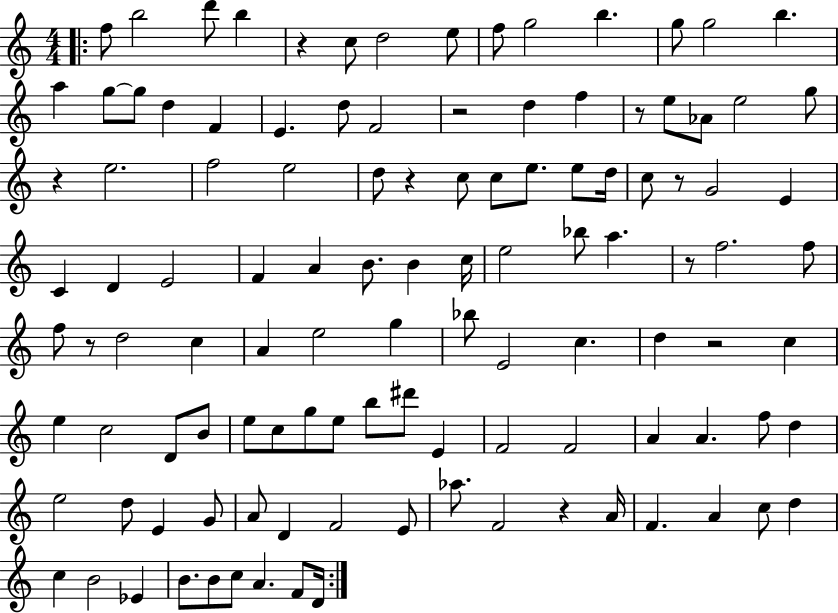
{
  \clef treble
  \numericTimeSignature
  \time 4/4
  \key c \major
  \repeat volta 2 { \bar ".|:" f''8 b''2 d'''8 b''4 | r4 c''8 d''2 e''8 | f''8 g''2 b''4. | g''8 g''2 b''4. | \break a''4 g''8~ g''8 d''4 f'4 | e'4. d''8 f'2 | r2 d''4 f''4 | r8 e''8 aes'8 e''2 g''8 | \break r4 e''2. | f''2 e''2 | d''8 r4 c''8 c''8 e''8. e''8 d''16 | c''8 r8 g'2 e'4 | \break c'4 d'4 e'2 | f'4 a'4 b'8. b'4 c''16 | e''2 bes''8 a''4. | r8 f''2. f''8 | \break f''8 r8 d''2 c''4 | a'4 e''2 g''4 | bes''8 e'2 c''4. | d''4 r2 c''4 | \break e''4 c''2 d'8 b'8 | e''8 c''8 g''8 e''8 b''8 dis'''8 e'4 | f'2 f'2 | a'4 a'4. f''8 d''4 | \break e''2 d''8 e'4 g'8 | a'8 d'4 f'2 e'8 | aes''8. f'2 r4 a'16 | f'4. a'4 c''8 d''4 | \break c''4 b'2 ees'4 | b'8. b'8 c''8 a'4. f'8 d'16 | }
}